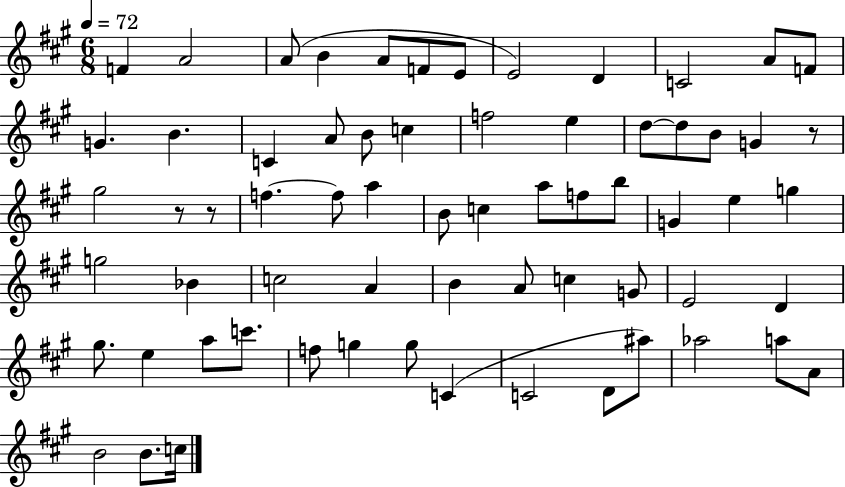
{
  \clef treble
  \numericTimeSignature
  \time 6/8
  \key a \major
  \tempo 4 = 72
  f'4 a'2 | a'8( b'4 a'8 f'8 e'8 | e'2) d'4 | c'2 a'8 f'8 | \break g'4. b'4. | c'4 a'8 b'8 c''4 | f''2 e''4 | d''8~ d''8 b'8 g'4 r8 | \break gis''2 r8 r8 | f''4.~ f''8 a''4 | b'8 c''4 a''8 f''8 b''8 | g'4 e''4 g''4 | \break g''2 bes'4 | c''2 a'4 | b'4 a'8 c''4 g'8 | e'2 d'4 | \break gis''8. e''4 a''8 c'''8. | f''8 g''4 g''8 c'4( | c'2 d'8 ais''8) | aes''2 a''8 a'8 | \break b'2 b'8. c''16 | \bar "|."
}